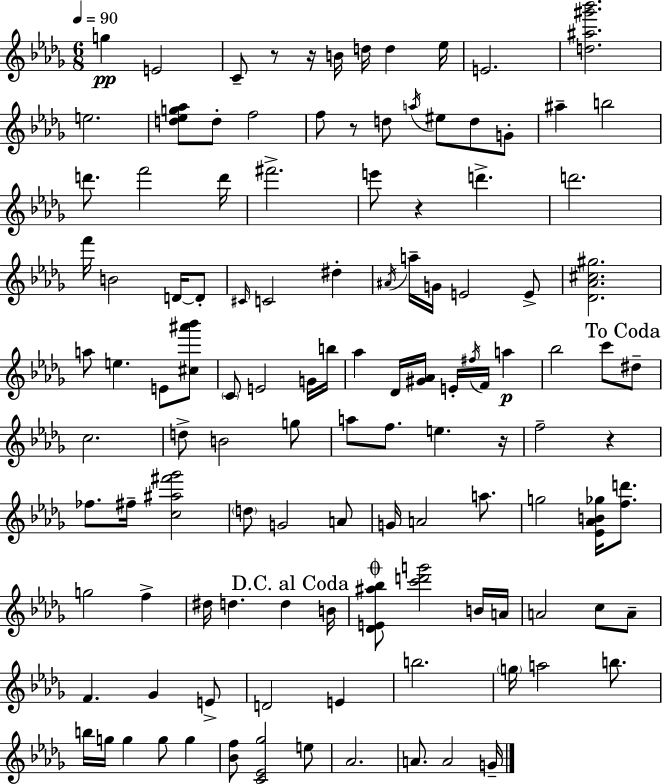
X:1
T:
M:6/8
L:1/8
Q:1/4=90
K:Bbm
!pp!=g2 =E4 | !tenuto!C z z/2 =B/2 =d/2 =d2 e/2 | =E6 | [=d^a^g'b']6 |
=e6 | [=de=ga] .=d f4 | f z =d {/=a/2} ^e =d .=G | !tenuto!^a2 =b4 |
=d'3/2 f'4 =d'/2 | !accent!^f'6 | =e' z2 !accent!=d'3 | =d'6 |
f'/2 =B4 =D/2- .=D | {^C/2} =C4 .^d2 | {/^A/2} !tenuto!=a/2 =G/2 =E4 !accent!=E | [DA^c^g]6 |
=a =e3 =E [^c^a'b'] | C =E4 =G/2 =b/2 | a2 D/2 [^GA]/2 .=E/2 {/^f/2} =F/2 !p!=a2 | b4 c' !tenuto!^d "^To Coda"|
c6 | !accent!=d =B4 =g | =a f3/2 =e3 z/2 | !tenuto!f4 z2 |
_f3/2 !tenuto!^f/2 [c^a^f'g']4 | =d =G4 =A | =G/2 =A4 =a3/2 | =g4 [EA=B_g]/2 [f=d']3/2 |
=g4 !accent!f2 | ^d/2 =d3 =d2 =B/2 "^D.C. al Coda"| !coda![D=E^ab] [c'=d'=g']4 =B/2 =A/2 | =A4 c !tenuto!=A |
F3 G2 !accent!=E | =D4 =E2 | =b6 | =g/2 =a4 =b3/2 |
=b/2 =g/2 =g2 =g =g2 | [Bf] [CEg]4 =e | A6 | =A3/2 =A4 !tenuto!=G/2 |]